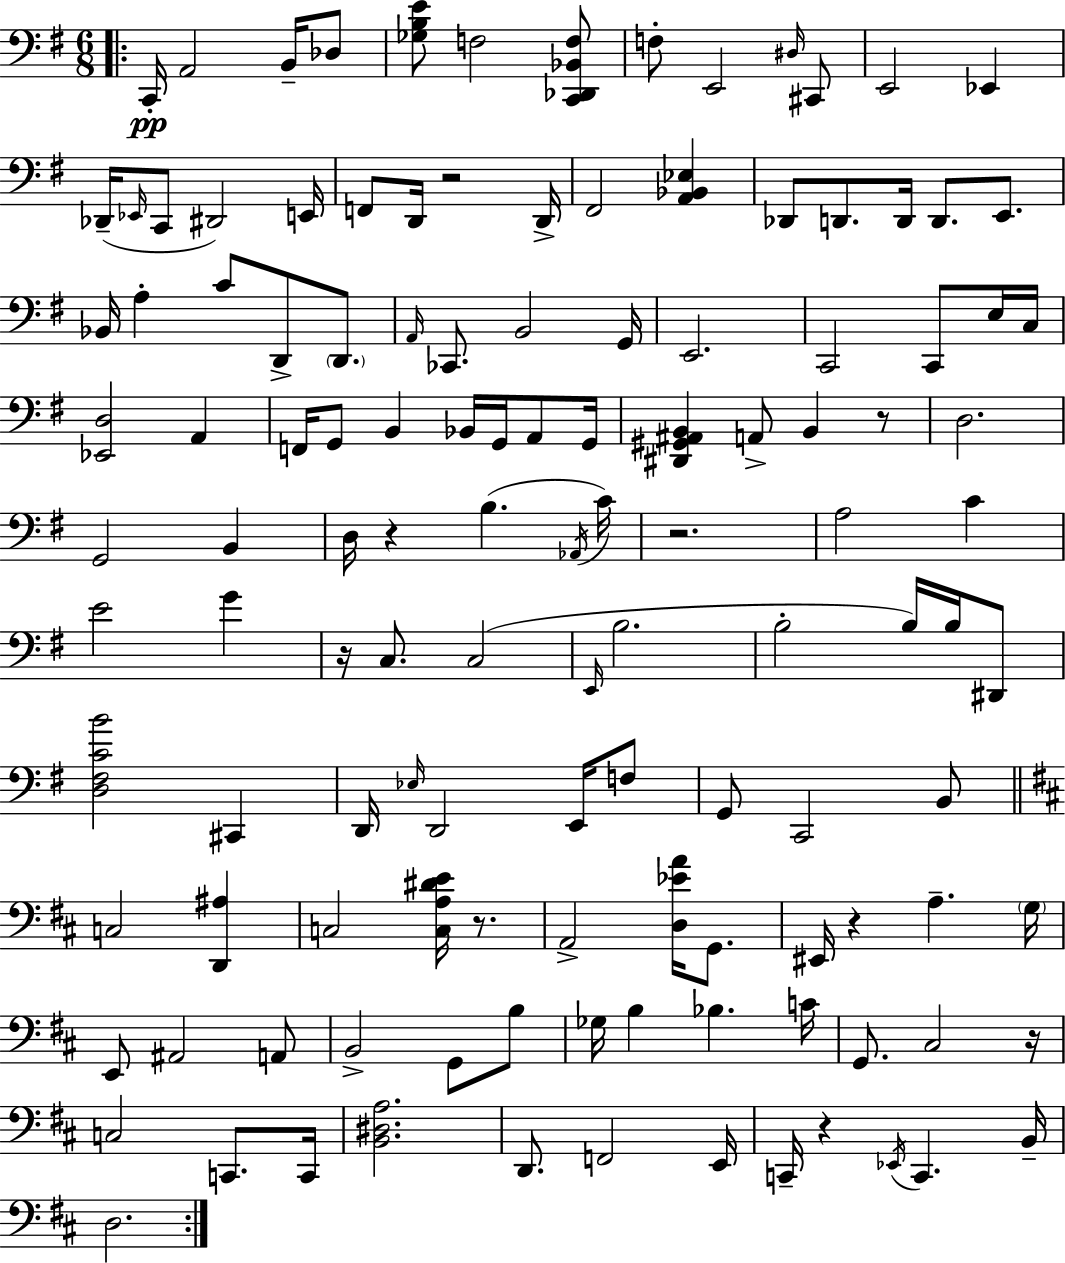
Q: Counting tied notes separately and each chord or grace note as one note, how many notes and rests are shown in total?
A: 126